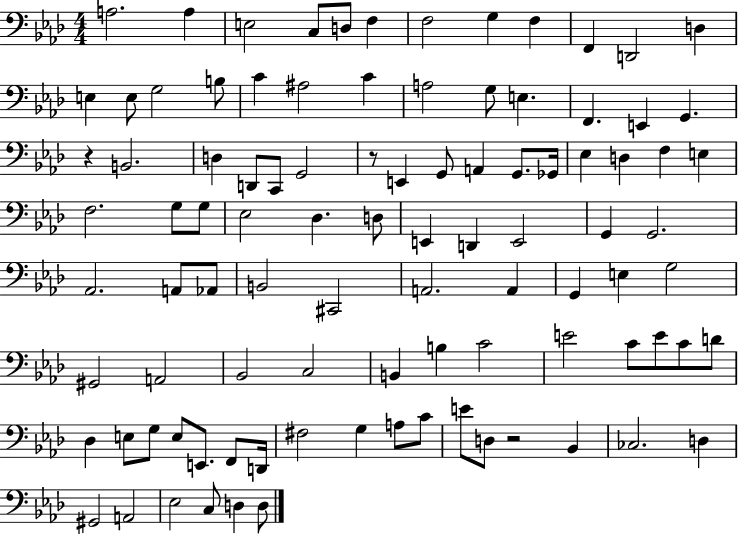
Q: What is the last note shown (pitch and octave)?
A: D3